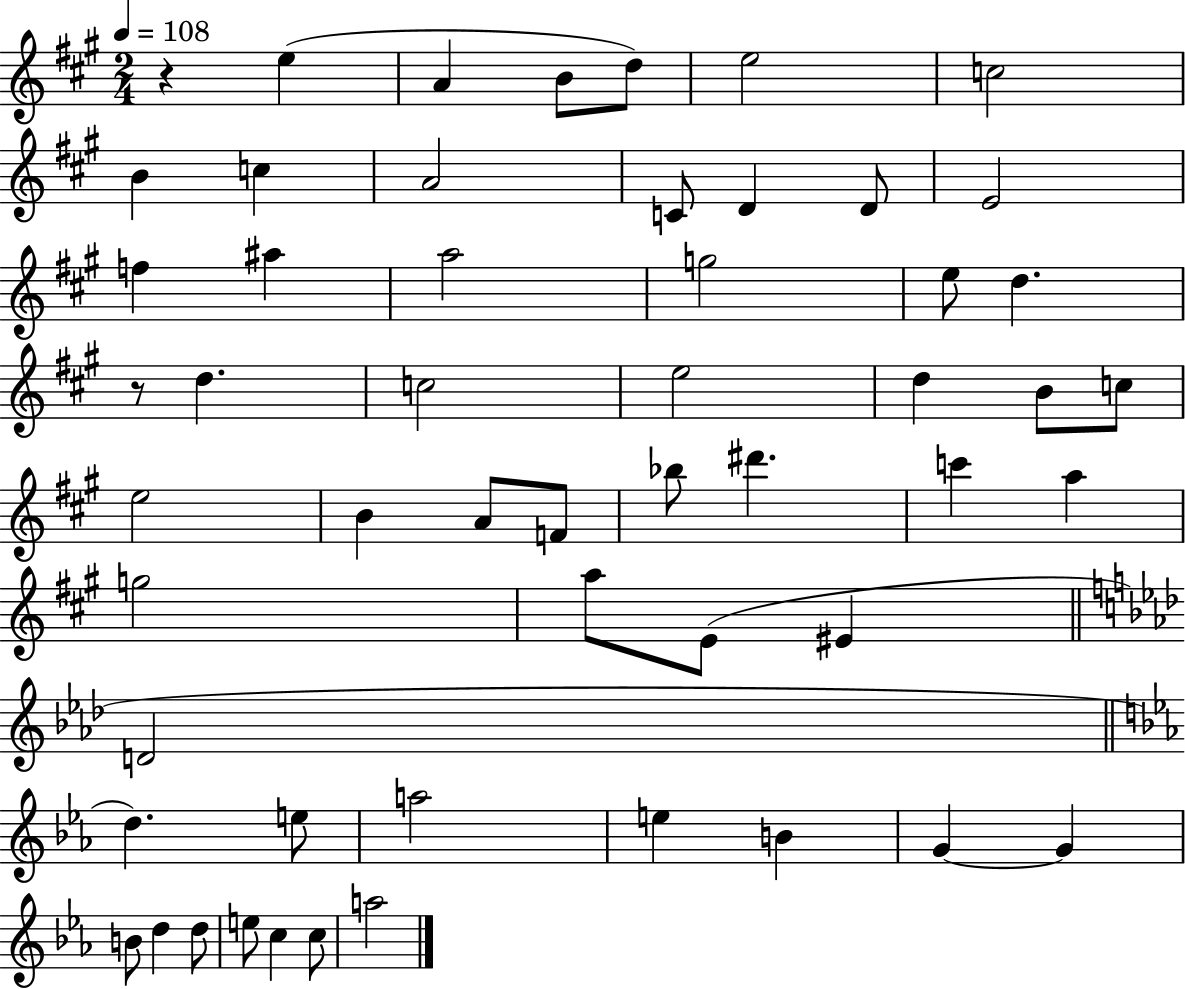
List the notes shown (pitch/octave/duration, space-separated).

R/q E5/q A4/q B4/e D5/e E5/h C5/h B4/q C5/q A4/h C4/e D4/q D4/e E4/h F5/q A#5/q A5/h G5/h E5/e D5/q. R/e D5/q. C5/h E5/h D5/q B4/e C5/e E5/h B4/q A4/e F4/e Bb5/e D#6/q. C6/q A5/q G5/h A5/e E4/e E#4/q D4/h D5/q. E5/e A5/h E5/q B4/q G4/q G4/q B4/e D5/q D5/e E5/e C5/q C5/e A5/h